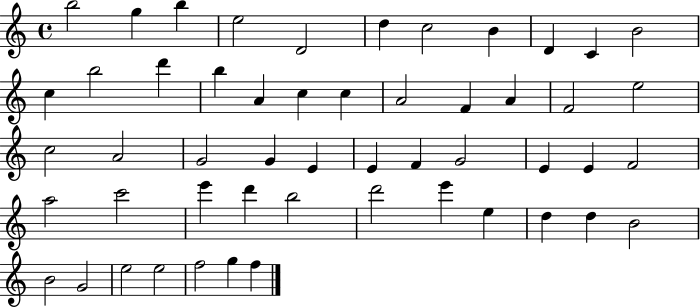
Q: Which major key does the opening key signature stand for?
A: C major